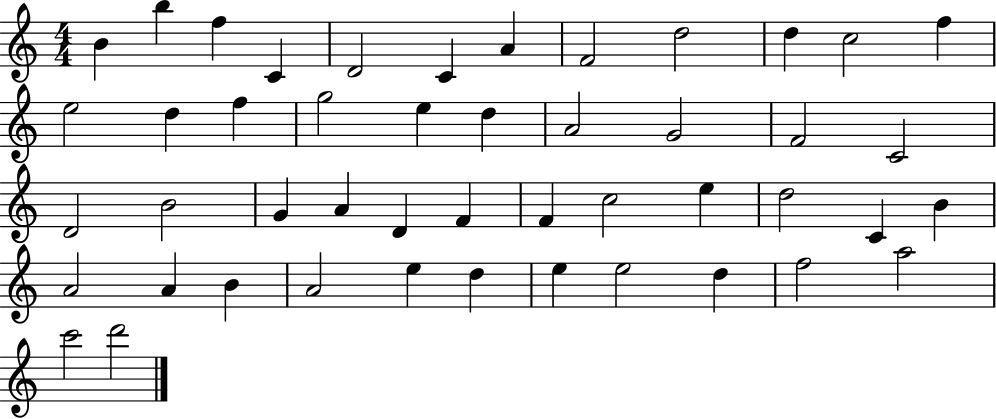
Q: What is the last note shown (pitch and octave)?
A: D6